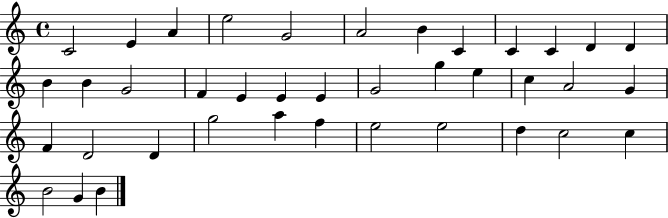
{
  \clef treble
  \time 4/4
  \defaultTimeSignature
  \key c \major
  c'2 e'4 a'4 | e''2 g'2 | a'2 b'4 c'4 | c'4 c'4 d'4 d'4 | \break b'4 b'4 g'2 | f'4 e'4 e'4 e'4 | g'2 g''4 e''4 | c''4 a'2 g'4 | \break f'4 d'2 d'4 | g''2 a''4 f''4 | e''2 e''2 | d''4 c''2 c''4 | \break b'2 g'4 b'4 | \bar "|."
}